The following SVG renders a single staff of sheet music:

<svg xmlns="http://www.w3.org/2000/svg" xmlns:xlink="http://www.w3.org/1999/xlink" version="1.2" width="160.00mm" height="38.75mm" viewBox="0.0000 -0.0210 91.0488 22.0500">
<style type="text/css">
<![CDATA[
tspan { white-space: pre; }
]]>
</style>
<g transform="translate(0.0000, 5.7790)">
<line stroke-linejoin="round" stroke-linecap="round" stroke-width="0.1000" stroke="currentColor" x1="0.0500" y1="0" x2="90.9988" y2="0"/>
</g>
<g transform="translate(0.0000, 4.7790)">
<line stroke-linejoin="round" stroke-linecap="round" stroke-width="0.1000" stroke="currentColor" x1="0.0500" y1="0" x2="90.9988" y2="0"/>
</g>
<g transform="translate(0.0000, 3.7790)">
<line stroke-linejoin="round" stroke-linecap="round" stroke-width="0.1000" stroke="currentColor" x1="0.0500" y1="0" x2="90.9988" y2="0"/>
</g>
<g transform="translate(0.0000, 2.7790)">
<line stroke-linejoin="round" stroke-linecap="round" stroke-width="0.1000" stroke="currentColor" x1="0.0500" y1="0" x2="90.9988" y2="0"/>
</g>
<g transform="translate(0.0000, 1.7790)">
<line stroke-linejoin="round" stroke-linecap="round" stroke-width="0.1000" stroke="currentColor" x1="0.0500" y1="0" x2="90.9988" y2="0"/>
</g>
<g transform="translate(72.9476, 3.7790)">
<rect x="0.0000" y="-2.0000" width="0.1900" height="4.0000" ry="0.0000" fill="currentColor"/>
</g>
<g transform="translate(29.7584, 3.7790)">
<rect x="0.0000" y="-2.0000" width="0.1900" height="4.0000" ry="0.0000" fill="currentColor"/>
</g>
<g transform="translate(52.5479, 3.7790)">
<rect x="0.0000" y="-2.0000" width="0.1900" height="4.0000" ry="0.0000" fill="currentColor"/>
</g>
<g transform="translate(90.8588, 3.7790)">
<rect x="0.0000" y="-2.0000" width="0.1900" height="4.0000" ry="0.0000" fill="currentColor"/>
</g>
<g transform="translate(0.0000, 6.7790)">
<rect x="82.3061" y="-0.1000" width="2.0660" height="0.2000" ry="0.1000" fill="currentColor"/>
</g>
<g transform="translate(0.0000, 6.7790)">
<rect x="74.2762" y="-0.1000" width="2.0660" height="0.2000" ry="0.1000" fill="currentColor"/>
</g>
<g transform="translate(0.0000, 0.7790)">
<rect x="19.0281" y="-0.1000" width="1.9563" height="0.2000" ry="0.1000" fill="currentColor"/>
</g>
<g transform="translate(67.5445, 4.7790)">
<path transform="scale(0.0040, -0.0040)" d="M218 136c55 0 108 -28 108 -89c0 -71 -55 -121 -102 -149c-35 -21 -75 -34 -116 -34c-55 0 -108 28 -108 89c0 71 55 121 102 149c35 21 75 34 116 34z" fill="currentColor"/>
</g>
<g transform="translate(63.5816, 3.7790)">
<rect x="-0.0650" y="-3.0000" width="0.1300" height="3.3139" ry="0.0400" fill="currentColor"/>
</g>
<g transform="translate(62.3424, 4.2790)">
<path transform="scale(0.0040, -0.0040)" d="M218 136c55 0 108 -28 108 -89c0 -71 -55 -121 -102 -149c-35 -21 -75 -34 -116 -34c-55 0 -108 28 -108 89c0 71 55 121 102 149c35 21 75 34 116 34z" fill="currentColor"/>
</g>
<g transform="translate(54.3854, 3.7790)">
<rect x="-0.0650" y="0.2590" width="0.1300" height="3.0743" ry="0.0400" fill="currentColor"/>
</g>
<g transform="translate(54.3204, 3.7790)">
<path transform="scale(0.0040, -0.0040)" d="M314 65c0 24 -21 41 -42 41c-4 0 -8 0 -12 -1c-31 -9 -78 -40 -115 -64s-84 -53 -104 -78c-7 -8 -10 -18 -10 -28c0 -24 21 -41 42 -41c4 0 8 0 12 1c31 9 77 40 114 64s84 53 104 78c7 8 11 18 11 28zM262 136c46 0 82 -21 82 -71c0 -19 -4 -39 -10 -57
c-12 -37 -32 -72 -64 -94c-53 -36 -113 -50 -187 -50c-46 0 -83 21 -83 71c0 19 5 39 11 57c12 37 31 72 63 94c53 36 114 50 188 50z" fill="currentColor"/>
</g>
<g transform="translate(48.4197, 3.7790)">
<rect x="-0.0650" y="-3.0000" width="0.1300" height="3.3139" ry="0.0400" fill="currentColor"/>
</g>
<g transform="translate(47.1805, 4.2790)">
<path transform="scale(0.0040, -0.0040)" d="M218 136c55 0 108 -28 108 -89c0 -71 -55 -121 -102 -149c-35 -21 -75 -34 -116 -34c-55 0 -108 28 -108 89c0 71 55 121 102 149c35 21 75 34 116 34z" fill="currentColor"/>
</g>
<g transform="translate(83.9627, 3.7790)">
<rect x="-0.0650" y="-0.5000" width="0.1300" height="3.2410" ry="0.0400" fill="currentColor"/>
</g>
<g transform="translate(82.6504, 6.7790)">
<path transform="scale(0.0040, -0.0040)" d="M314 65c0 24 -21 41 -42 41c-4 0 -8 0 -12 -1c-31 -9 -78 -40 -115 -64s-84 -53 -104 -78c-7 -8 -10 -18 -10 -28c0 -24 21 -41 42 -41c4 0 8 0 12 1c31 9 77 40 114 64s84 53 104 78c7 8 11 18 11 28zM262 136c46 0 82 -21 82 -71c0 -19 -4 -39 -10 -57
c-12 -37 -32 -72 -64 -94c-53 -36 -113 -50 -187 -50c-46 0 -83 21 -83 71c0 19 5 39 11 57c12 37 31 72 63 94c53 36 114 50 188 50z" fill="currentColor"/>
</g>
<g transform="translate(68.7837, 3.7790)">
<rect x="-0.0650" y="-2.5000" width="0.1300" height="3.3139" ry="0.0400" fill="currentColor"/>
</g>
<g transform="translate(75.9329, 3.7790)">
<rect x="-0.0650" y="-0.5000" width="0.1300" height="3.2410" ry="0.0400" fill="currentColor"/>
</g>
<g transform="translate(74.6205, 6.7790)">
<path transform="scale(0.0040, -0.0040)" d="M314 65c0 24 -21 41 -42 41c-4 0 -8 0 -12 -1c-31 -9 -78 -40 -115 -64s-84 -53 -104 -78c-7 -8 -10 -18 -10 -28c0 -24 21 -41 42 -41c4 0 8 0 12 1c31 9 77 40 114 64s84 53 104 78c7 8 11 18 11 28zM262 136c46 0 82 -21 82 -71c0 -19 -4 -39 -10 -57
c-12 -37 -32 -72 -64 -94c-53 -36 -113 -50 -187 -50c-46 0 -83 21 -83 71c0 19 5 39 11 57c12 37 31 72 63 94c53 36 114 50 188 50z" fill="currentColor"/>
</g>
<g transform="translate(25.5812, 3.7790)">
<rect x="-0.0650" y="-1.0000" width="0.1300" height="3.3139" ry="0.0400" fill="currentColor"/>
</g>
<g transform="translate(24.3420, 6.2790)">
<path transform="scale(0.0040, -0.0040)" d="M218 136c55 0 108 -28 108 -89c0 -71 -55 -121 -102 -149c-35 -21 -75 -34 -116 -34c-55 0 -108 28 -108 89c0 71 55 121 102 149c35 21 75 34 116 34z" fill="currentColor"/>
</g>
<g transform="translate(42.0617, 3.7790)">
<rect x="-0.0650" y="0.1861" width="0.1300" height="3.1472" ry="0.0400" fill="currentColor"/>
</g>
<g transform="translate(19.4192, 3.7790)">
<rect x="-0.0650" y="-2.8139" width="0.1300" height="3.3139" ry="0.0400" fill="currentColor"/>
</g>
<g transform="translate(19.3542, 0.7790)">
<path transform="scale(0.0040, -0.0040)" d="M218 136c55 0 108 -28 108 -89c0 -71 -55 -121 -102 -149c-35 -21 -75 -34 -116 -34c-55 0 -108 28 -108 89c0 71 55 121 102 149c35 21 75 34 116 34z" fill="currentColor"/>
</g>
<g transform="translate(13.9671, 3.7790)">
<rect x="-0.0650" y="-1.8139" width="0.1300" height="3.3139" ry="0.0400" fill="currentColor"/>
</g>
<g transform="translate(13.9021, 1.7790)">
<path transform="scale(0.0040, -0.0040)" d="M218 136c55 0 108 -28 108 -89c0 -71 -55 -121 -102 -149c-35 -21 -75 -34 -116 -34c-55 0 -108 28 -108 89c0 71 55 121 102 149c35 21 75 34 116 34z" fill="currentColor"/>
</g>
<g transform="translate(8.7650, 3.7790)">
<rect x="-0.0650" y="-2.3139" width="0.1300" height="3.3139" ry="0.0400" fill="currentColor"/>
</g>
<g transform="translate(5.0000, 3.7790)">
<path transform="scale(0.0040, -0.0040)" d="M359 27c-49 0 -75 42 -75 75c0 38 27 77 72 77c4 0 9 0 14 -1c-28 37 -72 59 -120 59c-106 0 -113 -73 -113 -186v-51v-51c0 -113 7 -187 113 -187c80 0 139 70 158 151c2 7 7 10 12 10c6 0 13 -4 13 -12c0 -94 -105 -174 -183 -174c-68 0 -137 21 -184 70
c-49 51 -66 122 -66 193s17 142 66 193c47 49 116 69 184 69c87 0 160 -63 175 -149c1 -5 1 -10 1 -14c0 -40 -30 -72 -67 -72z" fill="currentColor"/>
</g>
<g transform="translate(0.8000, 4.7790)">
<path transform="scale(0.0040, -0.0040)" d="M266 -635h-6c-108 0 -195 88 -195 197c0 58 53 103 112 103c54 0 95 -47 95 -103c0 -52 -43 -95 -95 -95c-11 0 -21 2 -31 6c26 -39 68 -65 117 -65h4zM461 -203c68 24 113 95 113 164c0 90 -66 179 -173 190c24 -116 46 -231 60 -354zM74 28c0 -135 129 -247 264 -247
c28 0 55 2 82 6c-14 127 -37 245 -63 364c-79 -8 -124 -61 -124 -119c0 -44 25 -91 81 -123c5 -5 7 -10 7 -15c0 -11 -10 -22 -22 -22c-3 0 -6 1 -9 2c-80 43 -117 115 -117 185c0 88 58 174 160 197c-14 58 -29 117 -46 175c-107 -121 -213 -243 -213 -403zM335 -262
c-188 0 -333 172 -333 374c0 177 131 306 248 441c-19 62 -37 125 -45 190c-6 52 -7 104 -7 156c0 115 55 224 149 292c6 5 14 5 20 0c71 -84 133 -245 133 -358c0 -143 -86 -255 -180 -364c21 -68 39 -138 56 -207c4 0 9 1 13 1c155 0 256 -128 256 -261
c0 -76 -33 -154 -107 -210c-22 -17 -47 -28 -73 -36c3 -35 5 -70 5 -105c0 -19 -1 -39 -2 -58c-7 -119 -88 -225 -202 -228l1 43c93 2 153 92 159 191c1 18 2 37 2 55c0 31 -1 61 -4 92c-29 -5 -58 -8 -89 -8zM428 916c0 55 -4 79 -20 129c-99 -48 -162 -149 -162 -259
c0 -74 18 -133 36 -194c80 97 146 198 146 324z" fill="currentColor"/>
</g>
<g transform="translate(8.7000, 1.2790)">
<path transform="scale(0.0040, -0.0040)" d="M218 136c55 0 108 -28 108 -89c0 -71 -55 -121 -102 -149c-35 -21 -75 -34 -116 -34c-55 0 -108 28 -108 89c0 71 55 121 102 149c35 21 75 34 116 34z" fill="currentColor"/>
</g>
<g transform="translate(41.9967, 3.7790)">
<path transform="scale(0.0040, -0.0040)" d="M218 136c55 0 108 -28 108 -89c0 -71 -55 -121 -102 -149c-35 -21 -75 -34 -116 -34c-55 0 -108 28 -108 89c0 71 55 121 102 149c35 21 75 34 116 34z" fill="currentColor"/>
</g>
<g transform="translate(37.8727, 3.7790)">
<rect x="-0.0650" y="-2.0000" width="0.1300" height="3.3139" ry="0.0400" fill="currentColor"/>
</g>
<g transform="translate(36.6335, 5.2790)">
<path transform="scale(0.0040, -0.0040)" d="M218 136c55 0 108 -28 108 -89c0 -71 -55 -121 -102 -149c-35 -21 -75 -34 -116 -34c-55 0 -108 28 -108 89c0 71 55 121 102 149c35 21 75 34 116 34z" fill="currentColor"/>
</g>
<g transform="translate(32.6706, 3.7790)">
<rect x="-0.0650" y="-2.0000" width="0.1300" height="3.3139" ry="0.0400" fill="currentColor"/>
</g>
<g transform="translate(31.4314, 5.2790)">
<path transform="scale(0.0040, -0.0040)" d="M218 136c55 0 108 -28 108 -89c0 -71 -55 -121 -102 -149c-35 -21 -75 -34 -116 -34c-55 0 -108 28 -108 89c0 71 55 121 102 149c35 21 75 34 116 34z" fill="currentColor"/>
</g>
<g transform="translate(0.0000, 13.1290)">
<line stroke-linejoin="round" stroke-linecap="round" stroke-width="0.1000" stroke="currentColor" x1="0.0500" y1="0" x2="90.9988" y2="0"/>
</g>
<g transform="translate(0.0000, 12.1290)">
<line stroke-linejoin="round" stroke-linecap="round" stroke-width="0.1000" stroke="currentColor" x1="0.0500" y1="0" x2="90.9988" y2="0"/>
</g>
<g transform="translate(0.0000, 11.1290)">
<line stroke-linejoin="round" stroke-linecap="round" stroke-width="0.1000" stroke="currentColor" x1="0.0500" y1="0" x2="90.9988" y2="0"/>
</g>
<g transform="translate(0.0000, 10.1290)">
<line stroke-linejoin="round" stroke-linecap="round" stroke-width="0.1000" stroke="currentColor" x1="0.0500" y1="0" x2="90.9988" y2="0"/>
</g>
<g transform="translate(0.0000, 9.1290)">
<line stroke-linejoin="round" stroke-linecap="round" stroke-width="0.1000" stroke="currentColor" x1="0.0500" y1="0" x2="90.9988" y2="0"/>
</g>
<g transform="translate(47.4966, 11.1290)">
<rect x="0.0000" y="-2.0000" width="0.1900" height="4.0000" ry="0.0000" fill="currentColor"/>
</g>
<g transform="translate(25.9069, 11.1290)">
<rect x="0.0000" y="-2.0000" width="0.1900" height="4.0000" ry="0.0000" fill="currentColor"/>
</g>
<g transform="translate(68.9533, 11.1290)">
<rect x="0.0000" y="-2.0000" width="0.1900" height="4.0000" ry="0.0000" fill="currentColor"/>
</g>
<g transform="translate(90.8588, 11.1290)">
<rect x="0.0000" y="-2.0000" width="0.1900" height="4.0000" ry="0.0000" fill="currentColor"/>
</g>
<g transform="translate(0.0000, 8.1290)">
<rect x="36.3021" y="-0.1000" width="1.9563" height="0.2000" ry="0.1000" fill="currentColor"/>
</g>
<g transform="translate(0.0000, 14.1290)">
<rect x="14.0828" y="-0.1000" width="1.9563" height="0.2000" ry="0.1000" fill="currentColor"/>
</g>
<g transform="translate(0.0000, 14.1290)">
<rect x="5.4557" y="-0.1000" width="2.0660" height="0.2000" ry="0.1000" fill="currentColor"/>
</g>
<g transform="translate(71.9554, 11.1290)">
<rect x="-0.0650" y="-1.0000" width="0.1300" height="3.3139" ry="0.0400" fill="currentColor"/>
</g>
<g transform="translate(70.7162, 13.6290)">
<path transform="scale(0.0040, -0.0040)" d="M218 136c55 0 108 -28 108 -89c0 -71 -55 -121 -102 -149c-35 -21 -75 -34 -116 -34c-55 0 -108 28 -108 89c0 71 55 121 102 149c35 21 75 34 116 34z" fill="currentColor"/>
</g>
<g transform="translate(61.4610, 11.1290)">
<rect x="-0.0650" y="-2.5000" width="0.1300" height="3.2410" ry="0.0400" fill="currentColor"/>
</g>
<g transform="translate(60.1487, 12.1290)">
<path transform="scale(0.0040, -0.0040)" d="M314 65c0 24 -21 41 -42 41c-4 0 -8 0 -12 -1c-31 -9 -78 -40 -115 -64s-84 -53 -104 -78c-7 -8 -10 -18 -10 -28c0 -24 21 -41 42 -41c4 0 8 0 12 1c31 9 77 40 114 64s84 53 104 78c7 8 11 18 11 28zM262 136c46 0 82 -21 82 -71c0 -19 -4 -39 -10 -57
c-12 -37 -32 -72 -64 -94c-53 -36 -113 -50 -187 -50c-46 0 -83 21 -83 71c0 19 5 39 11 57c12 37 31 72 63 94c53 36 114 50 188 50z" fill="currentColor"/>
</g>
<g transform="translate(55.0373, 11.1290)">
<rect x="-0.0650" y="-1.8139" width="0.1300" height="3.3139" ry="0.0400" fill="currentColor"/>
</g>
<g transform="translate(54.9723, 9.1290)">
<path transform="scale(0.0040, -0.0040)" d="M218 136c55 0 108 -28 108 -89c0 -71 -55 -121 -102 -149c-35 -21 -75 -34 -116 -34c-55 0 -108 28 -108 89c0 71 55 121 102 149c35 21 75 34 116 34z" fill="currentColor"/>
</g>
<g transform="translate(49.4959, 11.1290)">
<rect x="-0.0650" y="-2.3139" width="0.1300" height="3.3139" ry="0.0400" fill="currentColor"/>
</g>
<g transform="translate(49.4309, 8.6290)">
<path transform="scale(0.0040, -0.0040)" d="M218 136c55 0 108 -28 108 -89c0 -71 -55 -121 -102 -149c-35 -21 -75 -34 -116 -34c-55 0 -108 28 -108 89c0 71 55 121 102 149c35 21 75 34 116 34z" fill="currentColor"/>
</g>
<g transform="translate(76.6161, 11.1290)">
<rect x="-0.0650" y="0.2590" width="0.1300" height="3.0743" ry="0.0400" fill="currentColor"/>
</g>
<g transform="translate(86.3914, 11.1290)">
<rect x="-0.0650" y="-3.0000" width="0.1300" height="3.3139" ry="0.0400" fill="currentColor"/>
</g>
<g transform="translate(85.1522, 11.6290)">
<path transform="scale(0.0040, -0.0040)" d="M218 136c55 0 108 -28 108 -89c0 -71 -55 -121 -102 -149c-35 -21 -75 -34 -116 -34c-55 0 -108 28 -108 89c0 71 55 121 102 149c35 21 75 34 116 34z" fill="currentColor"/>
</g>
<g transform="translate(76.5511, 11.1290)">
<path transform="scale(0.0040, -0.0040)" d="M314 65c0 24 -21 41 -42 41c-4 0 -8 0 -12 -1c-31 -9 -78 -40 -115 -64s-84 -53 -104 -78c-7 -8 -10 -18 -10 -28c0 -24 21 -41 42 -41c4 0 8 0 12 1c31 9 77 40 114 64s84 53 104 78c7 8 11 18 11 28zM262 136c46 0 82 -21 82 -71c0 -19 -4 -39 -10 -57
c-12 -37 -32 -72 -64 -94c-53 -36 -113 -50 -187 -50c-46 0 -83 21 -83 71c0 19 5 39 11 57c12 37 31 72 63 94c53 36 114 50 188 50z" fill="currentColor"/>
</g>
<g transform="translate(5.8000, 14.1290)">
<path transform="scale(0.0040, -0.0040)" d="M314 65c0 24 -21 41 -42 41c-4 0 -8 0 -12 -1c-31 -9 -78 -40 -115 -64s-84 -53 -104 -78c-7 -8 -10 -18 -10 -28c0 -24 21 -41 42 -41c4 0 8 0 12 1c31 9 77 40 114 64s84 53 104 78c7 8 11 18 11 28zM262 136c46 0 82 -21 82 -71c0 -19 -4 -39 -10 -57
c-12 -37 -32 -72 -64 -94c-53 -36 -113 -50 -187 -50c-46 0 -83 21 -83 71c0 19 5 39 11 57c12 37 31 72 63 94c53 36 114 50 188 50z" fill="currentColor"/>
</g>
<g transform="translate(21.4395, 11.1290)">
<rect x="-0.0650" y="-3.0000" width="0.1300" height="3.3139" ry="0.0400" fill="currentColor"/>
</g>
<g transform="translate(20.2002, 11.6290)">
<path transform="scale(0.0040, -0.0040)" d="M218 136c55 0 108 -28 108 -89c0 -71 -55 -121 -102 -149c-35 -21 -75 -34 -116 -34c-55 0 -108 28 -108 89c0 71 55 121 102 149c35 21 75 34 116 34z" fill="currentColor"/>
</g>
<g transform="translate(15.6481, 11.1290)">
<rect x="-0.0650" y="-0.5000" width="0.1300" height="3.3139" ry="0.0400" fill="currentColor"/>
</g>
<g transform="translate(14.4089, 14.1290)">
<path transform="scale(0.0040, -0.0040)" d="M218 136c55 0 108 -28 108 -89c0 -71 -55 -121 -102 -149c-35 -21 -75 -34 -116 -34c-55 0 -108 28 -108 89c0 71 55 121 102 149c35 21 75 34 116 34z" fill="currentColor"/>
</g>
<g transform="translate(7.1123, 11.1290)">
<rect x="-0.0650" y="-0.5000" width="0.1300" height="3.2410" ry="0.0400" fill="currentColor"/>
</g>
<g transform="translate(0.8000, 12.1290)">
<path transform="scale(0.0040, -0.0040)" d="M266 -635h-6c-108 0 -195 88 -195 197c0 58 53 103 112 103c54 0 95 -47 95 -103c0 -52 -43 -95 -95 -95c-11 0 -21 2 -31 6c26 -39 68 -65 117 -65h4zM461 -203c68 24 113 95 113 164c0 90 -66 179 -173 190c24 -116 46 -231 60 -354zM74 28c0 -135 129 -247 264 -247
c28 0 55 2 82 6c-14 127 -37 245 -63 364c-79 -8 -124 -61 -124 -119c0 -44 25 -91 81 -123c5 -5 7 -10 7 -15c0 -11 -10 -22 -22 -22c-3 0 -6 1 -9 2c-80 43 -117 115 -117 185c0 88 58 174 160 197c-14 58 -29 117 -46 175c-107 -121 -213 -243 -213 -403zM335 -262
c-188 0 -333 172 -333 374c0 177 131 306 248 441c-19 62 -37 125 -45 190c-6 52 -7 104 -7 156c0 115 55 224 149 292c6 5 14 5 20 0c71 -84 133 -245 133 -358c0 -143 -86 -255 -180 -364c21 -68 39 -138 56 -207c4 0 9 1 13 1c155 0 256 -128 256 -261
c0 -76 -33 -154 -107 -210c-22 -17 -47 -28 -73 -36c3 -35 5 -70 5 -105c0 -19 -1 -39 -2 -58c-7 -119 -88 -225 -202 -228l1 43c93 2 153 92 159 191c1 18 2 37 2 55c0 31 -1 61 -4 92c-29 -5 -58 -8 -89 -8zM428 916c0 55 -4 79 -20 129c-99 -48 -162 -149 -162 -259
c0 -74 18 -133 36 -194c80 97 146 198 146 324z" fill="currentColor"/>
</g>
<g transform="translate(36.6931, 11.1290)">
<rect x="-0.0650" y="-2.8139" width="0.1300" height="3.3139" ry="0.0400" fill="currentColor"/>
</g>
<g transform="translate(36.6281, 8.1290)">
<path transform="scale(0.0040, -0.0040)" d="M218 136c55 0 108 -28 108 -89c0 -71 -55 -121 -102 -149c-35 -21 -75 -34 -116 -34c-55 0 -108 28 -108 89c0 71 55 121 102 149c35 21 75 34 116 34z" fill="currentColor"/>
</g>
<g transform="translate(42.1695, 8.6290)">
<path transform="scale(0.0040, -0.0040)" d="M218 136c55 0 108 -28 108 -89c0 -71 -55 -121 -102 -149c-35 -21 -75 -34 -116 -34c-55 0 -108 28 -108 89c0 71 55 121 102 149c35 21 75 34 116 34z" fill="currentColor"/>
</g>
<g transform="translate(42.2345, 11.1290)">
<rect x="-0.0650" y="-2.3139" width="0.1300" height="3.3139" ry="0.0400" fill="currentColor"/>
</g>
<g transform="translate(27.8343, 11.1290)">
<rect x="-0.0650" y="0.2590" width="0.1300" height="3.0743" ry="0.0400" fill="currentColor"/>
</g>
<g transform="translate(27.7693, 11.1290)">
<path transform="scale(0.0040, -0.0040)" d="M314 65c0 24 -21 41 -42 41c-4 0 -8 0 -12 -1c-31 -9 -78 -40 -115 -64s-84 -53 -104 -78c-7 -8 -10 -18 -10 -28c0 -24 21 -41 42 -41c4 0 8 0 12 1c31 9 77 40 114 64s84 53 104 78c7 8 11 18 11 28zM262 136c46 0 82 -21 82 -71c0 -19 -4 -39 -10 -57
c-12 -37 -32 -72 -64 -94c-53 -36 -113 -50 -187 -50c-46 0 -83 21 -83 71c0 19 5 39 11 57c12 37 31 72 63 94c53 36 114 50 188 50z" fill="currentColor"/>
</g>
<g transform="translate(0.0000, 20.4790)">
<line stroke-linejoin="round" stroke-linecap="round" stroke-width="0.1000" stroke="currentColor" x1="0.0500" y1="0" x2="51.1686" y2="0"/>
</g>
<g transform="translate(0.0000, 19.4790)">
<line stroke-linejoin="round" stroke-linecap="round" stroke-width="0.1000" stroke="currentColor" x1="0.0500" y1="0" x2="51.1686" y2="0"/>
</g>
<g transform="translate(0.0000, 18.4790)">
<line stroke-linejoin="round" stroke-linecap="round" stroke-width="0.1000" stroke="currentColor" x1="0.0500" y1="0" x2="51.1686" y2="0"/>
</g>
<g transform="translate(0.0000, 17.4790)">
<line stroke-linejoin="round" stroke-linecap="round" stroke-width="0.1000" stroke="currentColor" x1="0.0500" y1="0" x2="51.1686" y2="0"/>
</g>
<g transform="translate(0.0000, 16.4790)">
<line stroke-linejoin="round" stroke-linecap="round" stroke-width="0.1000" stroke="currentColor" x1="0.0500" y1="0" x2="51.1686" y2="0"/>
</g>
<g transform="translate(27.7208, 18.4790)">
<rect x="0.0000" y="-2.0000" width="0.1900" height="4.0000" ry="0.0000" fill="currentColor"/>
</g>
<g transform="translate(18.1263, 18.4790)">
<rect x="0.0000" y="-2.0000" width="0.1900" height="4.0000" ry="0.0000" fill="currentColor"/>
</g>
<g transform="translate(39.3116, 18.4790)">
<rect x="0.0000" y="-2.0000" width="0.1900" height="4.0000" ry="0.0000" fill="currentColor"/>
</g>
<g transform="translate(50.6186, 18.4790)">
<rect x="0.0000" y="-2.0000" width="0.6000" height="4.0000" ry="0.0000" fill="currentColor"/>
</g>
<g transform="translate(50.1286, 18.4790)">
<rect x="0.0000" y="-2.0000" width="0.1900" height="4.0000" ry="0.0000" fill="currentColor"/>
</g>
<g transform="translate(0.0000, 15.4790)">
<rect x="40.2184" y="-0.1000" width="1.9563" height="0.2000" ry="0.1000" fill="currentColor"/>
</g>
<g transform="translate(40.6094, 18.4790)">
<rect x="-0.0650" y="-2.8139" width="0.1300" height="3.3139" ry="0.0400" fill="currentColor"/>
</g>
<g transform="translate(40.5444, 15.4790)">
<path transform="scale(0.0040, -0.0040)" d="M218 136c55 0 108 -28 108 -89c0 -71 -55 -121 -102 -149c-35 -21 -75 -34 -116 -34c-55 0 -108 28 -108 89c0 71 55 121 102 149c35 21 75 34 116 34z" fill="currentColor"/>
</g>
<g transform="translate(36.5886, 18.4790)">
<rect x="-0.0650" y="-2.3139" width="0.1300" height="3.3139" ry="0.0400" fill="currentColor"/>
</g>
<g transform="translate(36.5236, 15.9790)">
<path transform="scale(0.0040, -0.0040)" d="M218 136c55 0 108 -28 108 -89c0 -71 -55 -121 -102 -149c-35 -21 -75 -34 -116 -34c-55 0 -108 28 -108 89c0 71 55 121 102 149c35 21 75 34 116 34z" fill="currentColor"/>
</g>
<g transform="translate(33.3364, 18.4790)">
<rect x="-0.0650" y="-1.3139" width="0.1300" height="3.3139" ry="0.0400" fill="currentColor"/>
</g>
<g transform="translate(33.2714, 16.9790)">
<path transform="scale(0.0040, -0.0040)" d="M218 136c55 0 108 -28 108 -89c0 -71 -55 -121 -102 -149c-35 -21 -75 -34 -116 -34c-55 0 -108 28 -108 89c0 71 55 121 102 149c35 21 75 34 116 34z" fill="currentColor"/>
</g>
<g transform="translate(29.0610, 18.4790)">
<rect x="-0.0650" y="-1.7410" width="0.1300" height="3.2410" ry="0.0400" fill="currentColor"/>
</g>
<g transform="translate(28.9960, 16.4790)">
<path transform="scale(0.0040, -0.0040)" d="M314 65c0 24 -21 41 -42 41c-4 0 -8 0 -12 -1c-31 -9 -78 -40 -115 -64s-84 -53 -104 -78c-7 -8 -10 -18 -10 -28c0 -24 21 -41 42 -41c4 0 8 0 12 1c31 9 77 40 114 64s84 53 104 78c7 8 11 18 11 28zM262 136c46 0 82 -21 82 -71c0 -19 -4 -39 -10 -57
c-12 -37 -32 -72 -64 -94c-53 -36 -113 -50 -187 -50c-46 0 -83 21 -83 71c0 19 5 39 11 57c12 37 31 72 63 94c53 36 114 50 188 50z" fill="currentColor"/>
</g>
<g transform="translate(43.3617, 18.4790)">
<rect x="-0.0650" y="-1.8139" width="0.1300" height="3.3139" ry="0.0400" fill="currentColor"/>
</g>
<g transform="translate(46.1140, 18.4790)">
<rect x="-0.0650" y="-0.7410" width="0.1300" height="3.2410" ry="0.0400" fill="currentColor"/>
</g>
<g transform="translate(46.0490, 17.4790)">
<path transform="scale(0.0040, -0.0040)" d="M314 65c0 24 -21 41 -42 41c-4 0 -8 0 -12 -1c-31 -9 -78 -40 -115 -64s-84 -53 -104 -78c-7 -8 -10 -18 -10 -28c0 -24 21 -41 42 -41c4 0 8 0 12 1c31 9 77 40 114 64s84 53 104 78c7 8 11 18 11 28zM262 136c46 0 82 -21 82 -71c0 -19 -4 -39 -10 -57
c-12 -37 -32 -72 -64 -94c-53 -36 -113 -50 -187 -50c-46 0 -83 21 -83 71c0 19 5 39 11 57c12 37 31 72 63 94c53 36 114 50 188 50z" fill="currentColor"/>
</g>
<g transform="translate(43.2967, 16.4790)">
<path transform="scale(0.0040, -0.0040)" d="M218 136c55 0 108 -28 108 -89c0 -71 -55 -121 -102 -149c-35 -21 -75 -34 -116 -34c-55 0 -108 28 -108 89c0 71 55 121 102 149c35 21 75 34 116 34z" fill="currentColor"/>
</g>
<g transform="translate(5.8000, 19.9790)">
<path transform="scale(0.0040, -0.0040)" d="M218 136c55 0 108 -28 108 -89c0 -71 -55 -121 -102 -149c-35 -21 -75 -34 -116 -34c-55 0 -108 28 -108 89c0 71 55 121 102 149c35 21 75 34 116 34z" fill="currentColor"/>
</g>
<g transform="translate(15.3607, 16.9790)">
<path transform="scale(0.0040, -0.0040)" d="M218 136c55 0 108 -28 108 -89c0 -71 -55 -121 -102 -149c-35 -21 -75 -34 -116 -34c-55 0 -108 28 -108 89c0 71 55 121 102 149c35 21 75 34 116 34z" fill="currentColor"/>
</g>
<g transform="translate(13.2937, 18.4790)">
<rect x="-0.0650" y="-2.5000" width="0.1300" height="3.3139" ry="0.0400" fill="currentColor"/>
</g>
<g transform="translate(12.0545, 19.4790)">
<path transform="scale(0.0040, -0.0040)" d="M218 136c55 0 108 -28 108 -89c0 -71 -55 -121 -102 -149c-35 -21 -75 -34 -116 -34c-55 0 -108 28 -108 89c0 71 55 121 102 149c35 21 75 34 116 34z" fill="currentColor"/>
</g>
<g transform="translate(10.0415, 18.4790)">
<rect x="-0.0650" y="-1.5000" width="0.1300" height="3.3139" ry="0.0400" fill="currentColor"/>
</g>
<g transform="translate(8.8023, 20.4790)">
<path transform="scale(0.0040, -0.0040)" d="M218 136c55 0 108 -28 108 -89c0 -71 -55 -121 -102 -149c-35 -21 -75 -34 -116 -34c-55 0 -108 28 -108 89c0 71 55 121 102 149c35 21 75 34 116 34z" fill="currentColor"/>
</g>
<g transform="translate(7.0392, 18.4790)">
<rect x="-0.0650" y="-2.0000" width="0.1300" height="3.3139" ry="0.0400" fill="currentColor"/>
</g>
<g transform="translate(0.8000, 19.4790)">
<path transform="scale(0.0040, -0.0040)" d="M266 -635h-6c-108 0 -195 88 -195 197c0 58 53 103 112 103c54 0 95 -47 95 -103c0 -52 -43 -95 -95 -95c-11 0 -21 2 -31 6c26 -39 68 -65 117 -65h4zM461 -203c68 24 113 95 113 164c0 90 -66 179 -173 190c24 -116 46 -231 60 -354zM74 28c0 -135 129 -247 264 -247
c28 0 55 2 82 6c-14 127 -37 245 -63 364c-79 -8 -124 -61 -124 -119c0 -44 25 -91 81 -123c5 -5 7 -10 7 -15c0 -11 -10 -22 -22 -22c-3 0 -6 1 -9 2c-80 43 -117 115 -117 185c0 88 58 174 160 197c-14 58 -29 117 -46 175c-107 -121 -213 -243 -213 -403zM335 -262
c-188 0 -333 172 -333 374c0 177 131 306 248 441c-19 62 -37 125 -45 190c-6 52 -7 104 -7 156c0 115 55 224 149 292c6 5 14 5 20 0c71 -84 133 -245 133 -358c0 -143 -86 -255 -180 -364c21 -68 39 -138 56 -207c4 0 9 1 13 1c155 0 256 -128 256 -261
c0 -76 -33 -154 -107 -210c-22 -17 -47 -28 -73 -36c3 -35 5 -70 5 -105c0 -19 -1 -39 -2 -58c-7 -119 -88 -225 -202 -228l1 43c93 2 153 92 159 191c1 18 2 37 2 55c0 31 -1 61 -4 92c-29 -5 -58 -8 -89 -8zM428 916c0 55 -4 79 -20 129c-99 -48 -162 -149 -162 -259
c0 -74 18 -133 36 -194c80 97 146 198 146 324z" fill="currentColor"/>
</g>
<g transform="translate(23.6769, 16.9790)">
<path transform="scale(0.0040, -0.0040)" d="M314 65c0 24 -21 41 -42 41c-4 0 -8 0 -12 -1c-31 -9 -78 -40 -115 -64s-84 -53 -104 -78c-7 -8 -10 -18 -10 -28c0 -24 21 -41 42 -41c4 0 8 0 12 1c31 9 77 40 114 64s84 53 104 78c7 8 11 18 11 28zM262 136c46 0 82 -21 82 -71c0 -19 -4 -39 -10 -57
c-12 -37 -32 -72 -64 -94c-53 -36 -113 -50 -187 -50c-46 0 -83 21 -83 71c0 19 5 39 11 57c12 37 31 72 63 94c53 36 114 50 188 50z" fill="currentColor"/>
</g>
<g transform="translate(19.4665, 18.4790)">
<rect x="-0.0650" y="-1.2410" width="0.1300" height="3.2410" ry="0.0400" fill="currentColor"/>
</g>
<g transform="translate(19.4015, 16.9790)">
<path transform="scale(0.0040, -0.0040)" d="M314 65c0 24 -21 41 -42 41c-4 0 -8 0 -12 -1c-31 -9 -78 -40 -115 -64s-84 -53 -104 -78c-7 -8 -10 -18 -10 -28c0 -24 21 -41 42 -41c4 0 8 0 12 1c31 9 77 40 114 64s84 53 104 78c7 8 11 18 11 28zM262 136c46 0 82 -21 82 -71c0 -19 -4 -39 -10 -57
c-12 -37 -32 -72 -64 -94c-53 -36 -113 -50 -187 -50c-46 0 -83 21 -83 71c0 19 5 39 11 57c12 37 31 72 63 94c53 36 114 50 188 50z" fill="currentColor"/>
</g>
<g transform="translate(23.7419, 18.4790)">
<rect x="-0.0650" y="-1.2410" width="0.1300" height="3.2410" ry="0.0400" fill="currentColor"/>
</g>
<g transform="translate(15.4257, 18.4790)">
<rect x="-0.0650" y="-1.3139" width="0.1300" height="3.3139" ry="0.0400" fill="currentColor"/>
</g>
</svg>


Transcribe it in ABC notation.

X:1
T:
M:C
L:1/8
K:C
g2 f2 a2 D2 | F2 F2 B2 A2 | B4 A2 G2 | C4 C4 |
C4 C2 A2 | B4 a2 g2 | g2 f2 G4 | D2 B4 A2 |
F2 E2 G2 e2 | e4 e4 | f4 e2 g2 | a2 f2 d4 |]